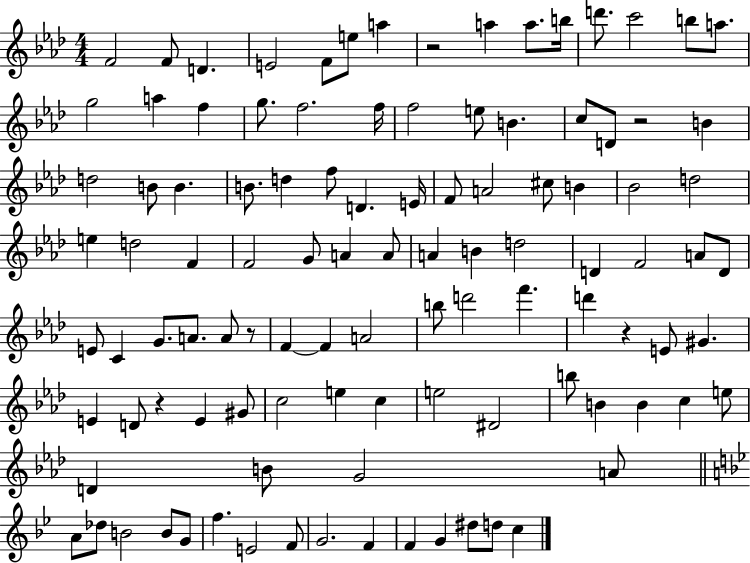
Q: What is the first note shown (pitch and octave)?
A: F4